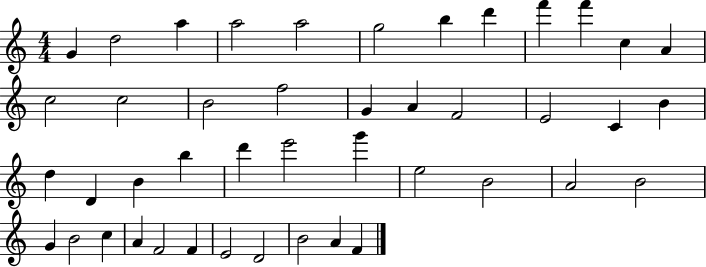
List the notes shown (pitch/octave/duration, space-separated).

G4/q D5/h A5/q A5/h A5/h G5/h B5/q D6/q F6/q F6/q C5/q A4/q C5/h C5/h B4/h F5/h G4/q A4/q F4/h E4/h C4/q B4/q D5/q D4/q B4/q B5/q D6/q E6/h G6/q E5/h B4/h A4/h B4/h G4/q B4/h C5/q A4/q F4/h F4/q E4/h D4/h B4/h A4/q F4/q